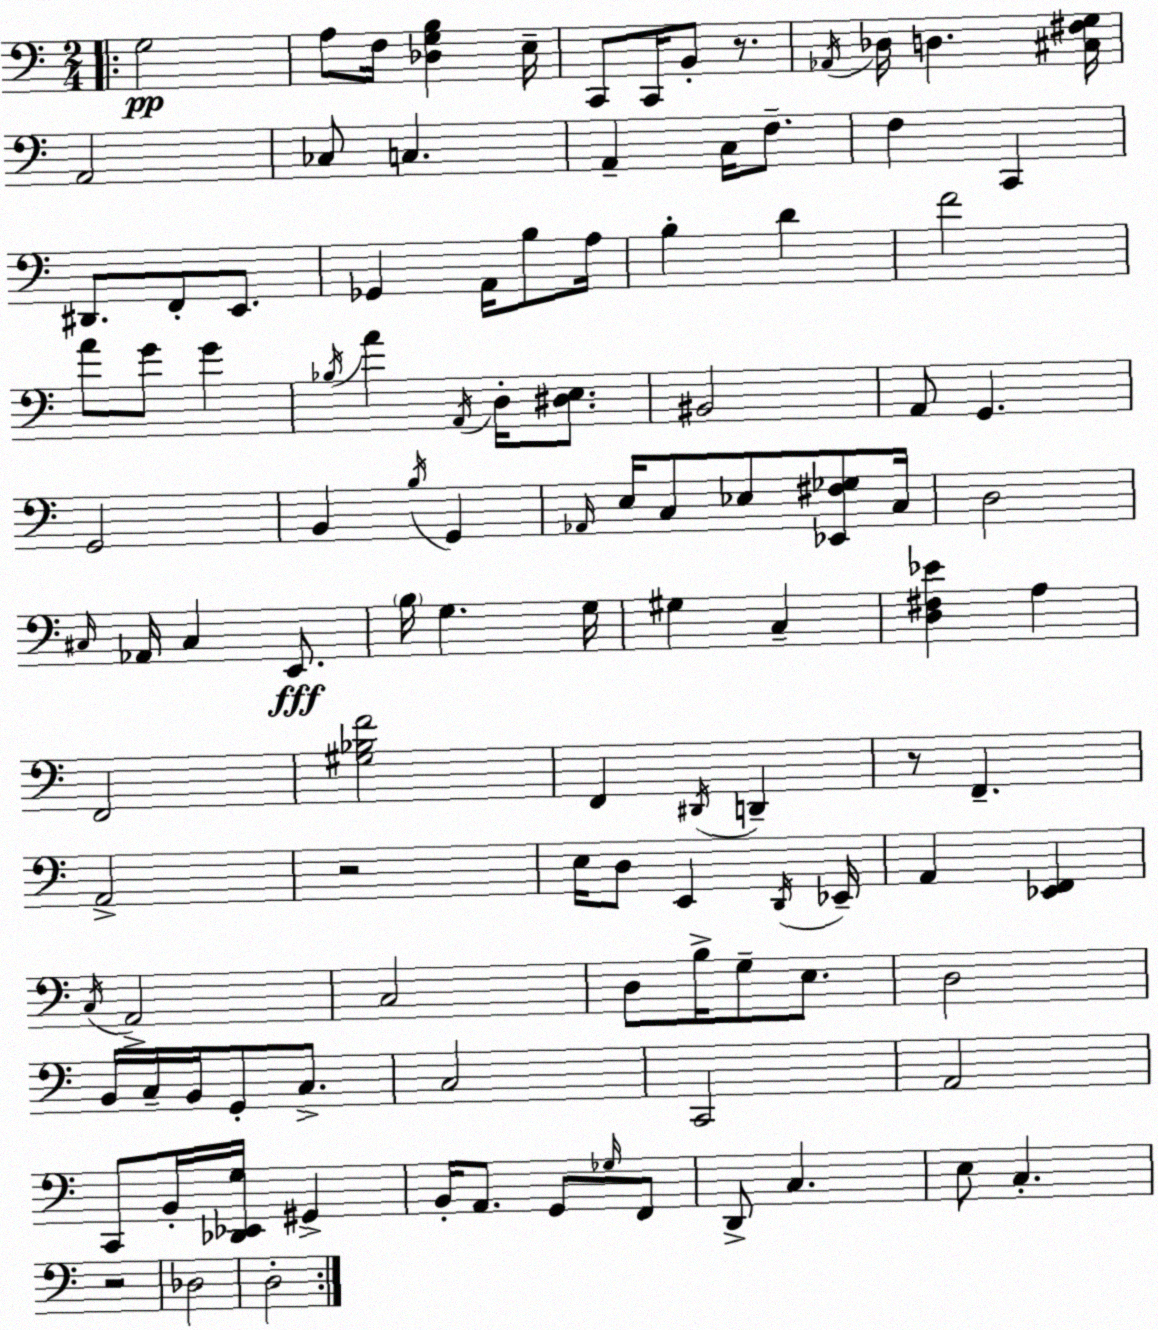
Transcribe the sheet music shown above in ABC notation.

X:1
T:
M:2/4
L:1/8
K:Am clef=bass
|: !pp!G,4 | A, F,/2 [_D,G,B,]2 !tenuto!E,/2 | C,, C,,/2 .B,, z3/2 | {/_A,,/2} _D,/2 =D,3 [^C,^F,G,]/2 |
A,,4 | _C, =C,3 | !tenuto!A,,2 C,/2 !tenuto!F,3/2 | F,2 C,,2 |
^D,,3/2 .F,, E,,3/2 | _G,,2 A,,/2 B, A,/2 | .B,2 D2 | F4 |
A G G2 | {/_B,/2} A2 {/A,,/2} .D,/2 [^D,E,]3/2 | ^B,,4 | A,, G,,3 |
G,,4 | B,,2 {/B,/2} G,,2 | {_A,,/2} E,/2 C, _E, [_E,,^F,_G,] C,/2 | D,4 |
{^C,/2} _A,,/2 ^C,2 !fff!E,,3/2 | B,/2 G,3 G,/2 | ^G,2 !tenuto!C,2 | [D,^F,_E]2 A,2 |
F,,4 | [^G,_B,F]4 | F,,2 {/^D,,/2} !tenuto!=D,,2 | z !tenuto!F,,3 |
!accent!A,,4 | z4 | E,/2 D, E,,2 {/D,,/2} !tenuto!_E,,/2 | A,,2 [_E,,F,,]2 |
{/C,/2} !accent!A,,4 | C,4 | D, !accent!B,/2 !tenuto!G, E,3/2 | D,4 |
B,,/2 !tenuto!C,/2 B,,/2 .G,, !accent!C,3/2 | C,4 | C,,4 | A,,4 |
C,, .B,,/2 [_D,,_E,,G,]/2 !accent!^G,,2 | .B,,/2 A,,3/2 G,, {_G,/2} F,, | !accent!D,, C,3 | E, .C,3 |
z4 | _D,4 | .D,4 :|